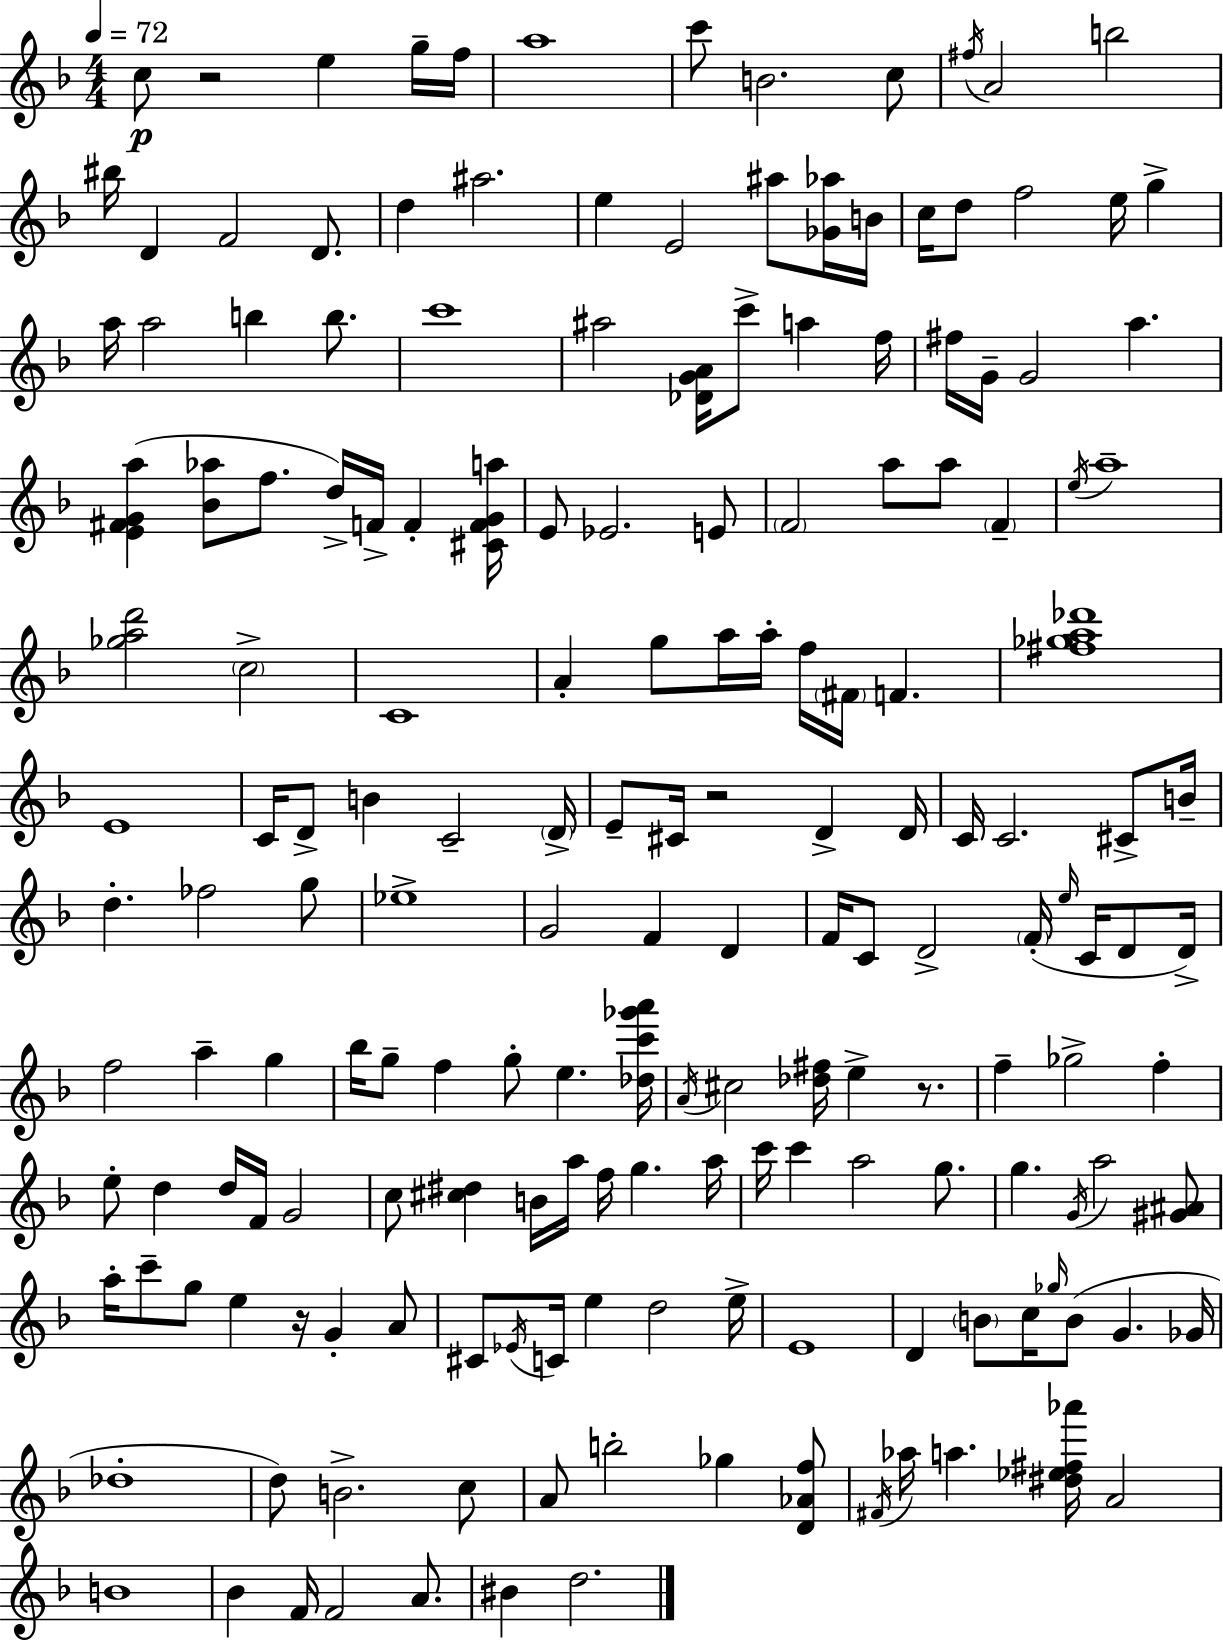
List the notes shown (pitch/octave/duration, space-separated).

C5/e R/h E5/q G5/s F5/s A5/w C6/e B4/h. C5/e {F#5/s} A4/h B5/h B#5/s D4/q F4/h D4/e. D5/q A#5/h. E5/q E4/h A#5/e [Gb4,Ab5]/s B4/s C5/s D5/e F5/h E5/s G5/q A5/s A5/h B5/q B5/e. C6/w A#5/h [Db4,G4,A4]/s C6/e A5/q F5/s F#5/s G4/s G4/h A5/q. [E4,F#4,G4,A5]/q [Bb4,Ab5]/e F5/e. D5/s F4/s F4/q [C#4,F4,G4,A5]/s E4/e Eb4/h. E4/e F4/h A5/e A5/e F4/q {E5/s} A5/w [Gb5,A5,D6]/h C5/h C4/w A4/q G5/e A5/s A5/s F5/s F#4/s F4/q. [F#5,Gb5,A5,Db6]/w E4/w C4/s D4/e B4/q C4/h D4/s E4/e C#4/s R/h D4/q D4/s C4/s C4/h. C#4/e B4/s D5/q. Fb5/h G5/e Eb5/w G4/h F4/q D4/q F4/s C4/e D4/h F4/s {E5/s} C4/s D4/e D4/s F5/h A5/q G5/q Bb5/s G5/e F5/q G5/e E5/q. [Db5,C6,Gb6,A6]/s {A4/s} C#5/h [Db5,F#5]/s E5/q R/e. F5/q Gb5/h F5/q E5/e D5/q D5/s F4/s G4/h C5/e [C#5,D#5]/q B4/s A5/s F5/s G5/q. A5/s C6/s C6/q A5/h G5/e. G5/q. {G4/s} A5/h [G#4,A#4]/e A5/s C6/e G5/e E5/q R/s G4/q A4/e C#4/e {Eb4/s} C4/s E5/q D5/h E5/s E4/w D4/q B4/e C5/s {Gb5/s} B4/e G4/q. Gb4/s Db5/w D5/e B4/h. C5/e A4/e B5/h Gb5/q [D4,Ab4,F5]/e {F#4/s} Ab5/s A5/q. [D#5,Eb5,F#5,Ab6]/s A4/h B4/w Bb4/q F4/s F4/h A4/e. B#4/q D5/h.